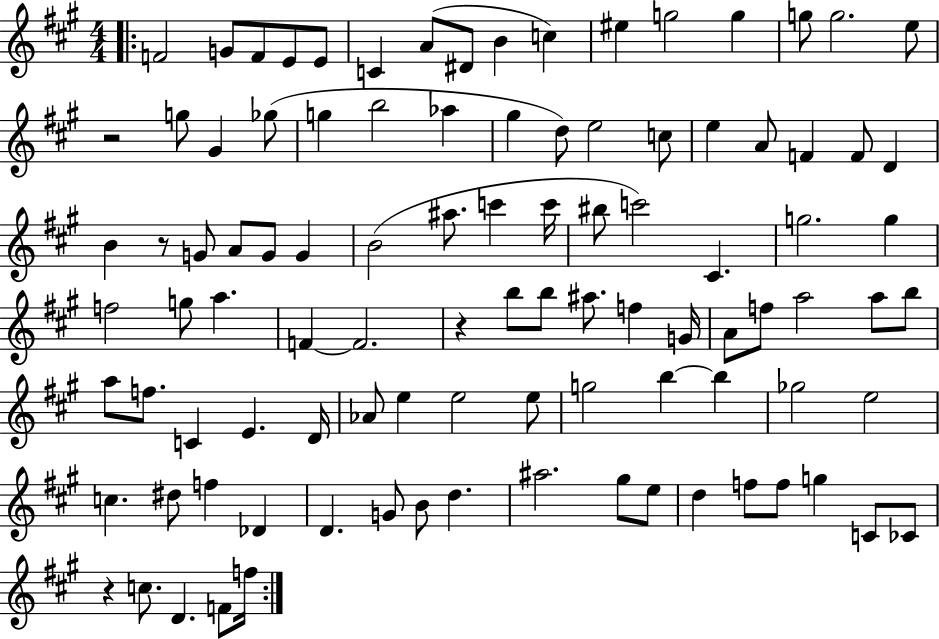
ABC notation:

X:1
T:
M:4/4
L:1/8
K:A
|: =F4 =G =F E E | =C2 (A ^D B2 =c2) | ^e2 =g4 =g2 | =g =g6 e |
z4 =g ^G2 (_g | =g2 b4 _a2 | g2 d) e4 =c | e2 A =F2 =F D2 |
B2 z =G A =G =G2 | (B4 ^a3/2 =c'2 =c'/2 | ^b =c'4) ^C3 | =g6 =g2 |
=f4 =g a3 | =F2- =F6 | z2 b b ^a3/2 =f2 =G/2 | A =f a4 a b |
a =f3/2 =C2 E3 D/2 | _A e2 e4 e | =g4 b2- b2 | _g4 e4 |
=c3 ^d =f2 _D2 | D3 =G B d3 | ^a6 g e | d2 =f =f =g2 =C _C |
z2 =c3/2 D3 =F =f/2 :|